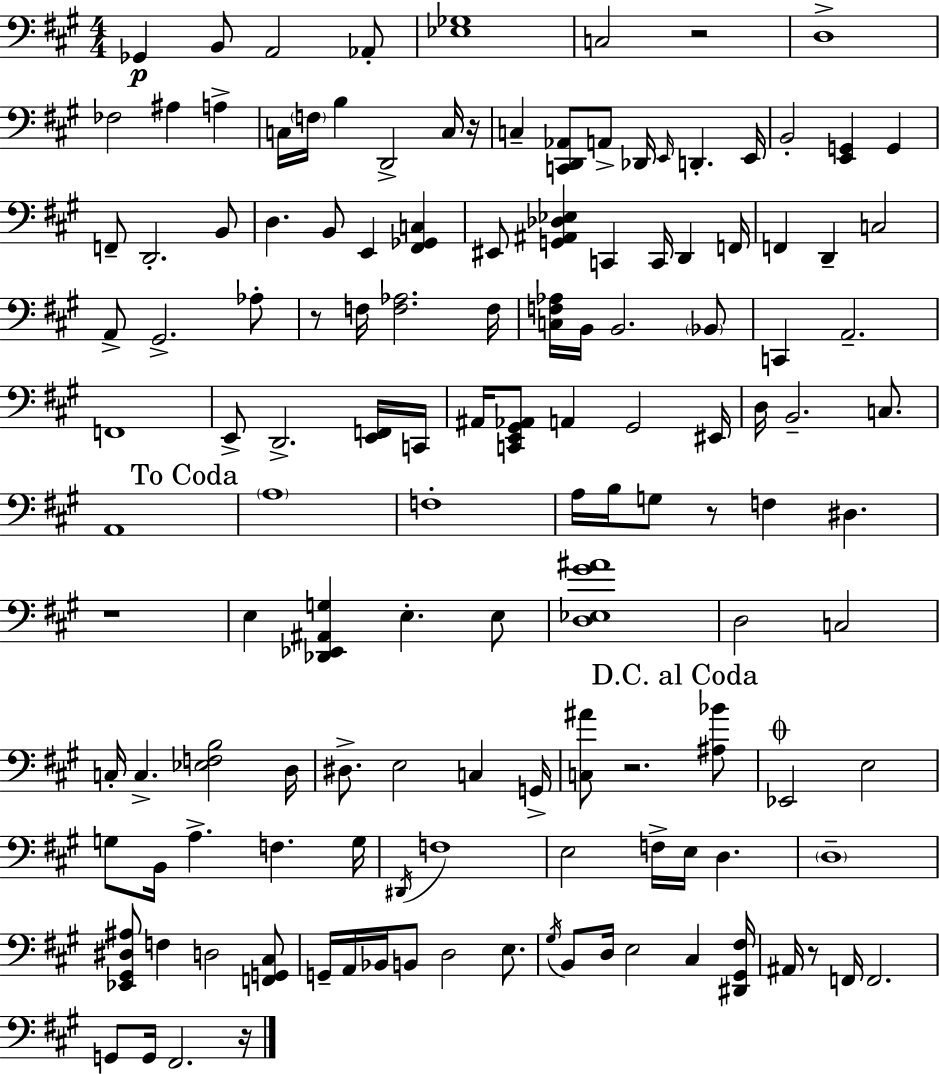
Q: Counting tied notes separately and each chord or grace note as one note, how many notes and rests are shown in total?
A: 135